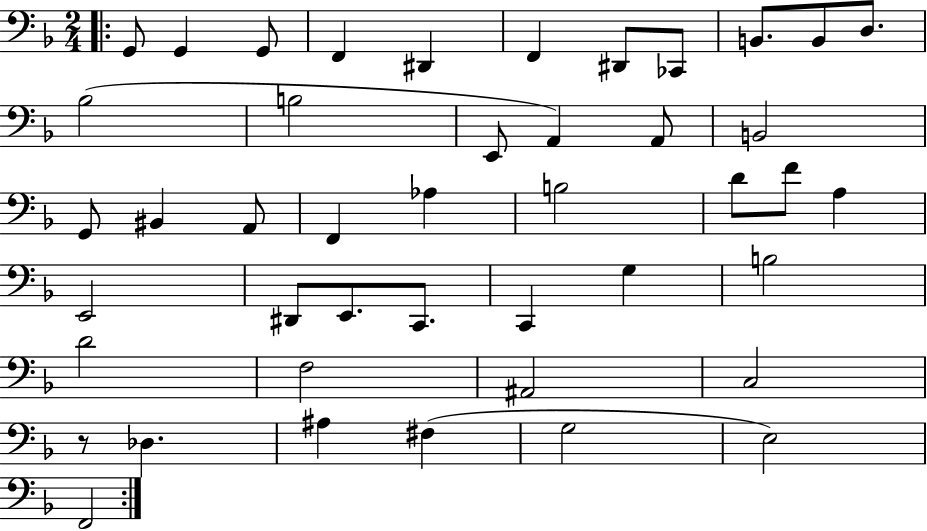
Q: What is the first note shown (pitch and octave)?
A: G2